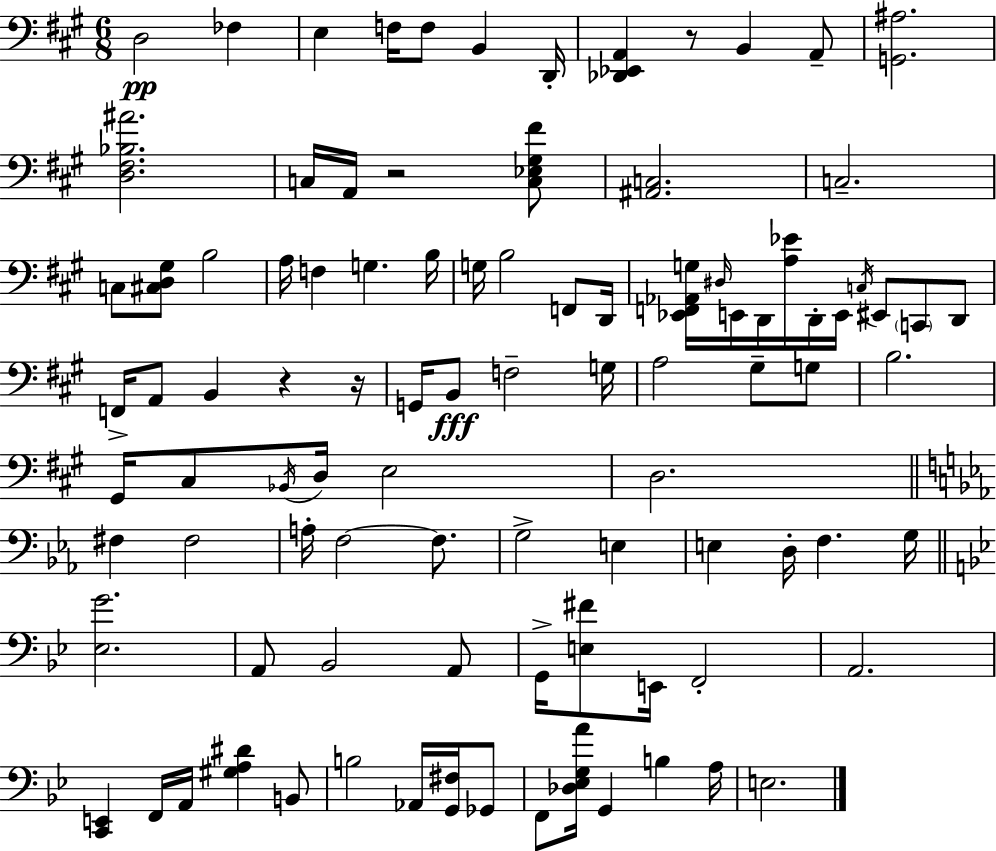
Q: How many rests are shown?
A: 4